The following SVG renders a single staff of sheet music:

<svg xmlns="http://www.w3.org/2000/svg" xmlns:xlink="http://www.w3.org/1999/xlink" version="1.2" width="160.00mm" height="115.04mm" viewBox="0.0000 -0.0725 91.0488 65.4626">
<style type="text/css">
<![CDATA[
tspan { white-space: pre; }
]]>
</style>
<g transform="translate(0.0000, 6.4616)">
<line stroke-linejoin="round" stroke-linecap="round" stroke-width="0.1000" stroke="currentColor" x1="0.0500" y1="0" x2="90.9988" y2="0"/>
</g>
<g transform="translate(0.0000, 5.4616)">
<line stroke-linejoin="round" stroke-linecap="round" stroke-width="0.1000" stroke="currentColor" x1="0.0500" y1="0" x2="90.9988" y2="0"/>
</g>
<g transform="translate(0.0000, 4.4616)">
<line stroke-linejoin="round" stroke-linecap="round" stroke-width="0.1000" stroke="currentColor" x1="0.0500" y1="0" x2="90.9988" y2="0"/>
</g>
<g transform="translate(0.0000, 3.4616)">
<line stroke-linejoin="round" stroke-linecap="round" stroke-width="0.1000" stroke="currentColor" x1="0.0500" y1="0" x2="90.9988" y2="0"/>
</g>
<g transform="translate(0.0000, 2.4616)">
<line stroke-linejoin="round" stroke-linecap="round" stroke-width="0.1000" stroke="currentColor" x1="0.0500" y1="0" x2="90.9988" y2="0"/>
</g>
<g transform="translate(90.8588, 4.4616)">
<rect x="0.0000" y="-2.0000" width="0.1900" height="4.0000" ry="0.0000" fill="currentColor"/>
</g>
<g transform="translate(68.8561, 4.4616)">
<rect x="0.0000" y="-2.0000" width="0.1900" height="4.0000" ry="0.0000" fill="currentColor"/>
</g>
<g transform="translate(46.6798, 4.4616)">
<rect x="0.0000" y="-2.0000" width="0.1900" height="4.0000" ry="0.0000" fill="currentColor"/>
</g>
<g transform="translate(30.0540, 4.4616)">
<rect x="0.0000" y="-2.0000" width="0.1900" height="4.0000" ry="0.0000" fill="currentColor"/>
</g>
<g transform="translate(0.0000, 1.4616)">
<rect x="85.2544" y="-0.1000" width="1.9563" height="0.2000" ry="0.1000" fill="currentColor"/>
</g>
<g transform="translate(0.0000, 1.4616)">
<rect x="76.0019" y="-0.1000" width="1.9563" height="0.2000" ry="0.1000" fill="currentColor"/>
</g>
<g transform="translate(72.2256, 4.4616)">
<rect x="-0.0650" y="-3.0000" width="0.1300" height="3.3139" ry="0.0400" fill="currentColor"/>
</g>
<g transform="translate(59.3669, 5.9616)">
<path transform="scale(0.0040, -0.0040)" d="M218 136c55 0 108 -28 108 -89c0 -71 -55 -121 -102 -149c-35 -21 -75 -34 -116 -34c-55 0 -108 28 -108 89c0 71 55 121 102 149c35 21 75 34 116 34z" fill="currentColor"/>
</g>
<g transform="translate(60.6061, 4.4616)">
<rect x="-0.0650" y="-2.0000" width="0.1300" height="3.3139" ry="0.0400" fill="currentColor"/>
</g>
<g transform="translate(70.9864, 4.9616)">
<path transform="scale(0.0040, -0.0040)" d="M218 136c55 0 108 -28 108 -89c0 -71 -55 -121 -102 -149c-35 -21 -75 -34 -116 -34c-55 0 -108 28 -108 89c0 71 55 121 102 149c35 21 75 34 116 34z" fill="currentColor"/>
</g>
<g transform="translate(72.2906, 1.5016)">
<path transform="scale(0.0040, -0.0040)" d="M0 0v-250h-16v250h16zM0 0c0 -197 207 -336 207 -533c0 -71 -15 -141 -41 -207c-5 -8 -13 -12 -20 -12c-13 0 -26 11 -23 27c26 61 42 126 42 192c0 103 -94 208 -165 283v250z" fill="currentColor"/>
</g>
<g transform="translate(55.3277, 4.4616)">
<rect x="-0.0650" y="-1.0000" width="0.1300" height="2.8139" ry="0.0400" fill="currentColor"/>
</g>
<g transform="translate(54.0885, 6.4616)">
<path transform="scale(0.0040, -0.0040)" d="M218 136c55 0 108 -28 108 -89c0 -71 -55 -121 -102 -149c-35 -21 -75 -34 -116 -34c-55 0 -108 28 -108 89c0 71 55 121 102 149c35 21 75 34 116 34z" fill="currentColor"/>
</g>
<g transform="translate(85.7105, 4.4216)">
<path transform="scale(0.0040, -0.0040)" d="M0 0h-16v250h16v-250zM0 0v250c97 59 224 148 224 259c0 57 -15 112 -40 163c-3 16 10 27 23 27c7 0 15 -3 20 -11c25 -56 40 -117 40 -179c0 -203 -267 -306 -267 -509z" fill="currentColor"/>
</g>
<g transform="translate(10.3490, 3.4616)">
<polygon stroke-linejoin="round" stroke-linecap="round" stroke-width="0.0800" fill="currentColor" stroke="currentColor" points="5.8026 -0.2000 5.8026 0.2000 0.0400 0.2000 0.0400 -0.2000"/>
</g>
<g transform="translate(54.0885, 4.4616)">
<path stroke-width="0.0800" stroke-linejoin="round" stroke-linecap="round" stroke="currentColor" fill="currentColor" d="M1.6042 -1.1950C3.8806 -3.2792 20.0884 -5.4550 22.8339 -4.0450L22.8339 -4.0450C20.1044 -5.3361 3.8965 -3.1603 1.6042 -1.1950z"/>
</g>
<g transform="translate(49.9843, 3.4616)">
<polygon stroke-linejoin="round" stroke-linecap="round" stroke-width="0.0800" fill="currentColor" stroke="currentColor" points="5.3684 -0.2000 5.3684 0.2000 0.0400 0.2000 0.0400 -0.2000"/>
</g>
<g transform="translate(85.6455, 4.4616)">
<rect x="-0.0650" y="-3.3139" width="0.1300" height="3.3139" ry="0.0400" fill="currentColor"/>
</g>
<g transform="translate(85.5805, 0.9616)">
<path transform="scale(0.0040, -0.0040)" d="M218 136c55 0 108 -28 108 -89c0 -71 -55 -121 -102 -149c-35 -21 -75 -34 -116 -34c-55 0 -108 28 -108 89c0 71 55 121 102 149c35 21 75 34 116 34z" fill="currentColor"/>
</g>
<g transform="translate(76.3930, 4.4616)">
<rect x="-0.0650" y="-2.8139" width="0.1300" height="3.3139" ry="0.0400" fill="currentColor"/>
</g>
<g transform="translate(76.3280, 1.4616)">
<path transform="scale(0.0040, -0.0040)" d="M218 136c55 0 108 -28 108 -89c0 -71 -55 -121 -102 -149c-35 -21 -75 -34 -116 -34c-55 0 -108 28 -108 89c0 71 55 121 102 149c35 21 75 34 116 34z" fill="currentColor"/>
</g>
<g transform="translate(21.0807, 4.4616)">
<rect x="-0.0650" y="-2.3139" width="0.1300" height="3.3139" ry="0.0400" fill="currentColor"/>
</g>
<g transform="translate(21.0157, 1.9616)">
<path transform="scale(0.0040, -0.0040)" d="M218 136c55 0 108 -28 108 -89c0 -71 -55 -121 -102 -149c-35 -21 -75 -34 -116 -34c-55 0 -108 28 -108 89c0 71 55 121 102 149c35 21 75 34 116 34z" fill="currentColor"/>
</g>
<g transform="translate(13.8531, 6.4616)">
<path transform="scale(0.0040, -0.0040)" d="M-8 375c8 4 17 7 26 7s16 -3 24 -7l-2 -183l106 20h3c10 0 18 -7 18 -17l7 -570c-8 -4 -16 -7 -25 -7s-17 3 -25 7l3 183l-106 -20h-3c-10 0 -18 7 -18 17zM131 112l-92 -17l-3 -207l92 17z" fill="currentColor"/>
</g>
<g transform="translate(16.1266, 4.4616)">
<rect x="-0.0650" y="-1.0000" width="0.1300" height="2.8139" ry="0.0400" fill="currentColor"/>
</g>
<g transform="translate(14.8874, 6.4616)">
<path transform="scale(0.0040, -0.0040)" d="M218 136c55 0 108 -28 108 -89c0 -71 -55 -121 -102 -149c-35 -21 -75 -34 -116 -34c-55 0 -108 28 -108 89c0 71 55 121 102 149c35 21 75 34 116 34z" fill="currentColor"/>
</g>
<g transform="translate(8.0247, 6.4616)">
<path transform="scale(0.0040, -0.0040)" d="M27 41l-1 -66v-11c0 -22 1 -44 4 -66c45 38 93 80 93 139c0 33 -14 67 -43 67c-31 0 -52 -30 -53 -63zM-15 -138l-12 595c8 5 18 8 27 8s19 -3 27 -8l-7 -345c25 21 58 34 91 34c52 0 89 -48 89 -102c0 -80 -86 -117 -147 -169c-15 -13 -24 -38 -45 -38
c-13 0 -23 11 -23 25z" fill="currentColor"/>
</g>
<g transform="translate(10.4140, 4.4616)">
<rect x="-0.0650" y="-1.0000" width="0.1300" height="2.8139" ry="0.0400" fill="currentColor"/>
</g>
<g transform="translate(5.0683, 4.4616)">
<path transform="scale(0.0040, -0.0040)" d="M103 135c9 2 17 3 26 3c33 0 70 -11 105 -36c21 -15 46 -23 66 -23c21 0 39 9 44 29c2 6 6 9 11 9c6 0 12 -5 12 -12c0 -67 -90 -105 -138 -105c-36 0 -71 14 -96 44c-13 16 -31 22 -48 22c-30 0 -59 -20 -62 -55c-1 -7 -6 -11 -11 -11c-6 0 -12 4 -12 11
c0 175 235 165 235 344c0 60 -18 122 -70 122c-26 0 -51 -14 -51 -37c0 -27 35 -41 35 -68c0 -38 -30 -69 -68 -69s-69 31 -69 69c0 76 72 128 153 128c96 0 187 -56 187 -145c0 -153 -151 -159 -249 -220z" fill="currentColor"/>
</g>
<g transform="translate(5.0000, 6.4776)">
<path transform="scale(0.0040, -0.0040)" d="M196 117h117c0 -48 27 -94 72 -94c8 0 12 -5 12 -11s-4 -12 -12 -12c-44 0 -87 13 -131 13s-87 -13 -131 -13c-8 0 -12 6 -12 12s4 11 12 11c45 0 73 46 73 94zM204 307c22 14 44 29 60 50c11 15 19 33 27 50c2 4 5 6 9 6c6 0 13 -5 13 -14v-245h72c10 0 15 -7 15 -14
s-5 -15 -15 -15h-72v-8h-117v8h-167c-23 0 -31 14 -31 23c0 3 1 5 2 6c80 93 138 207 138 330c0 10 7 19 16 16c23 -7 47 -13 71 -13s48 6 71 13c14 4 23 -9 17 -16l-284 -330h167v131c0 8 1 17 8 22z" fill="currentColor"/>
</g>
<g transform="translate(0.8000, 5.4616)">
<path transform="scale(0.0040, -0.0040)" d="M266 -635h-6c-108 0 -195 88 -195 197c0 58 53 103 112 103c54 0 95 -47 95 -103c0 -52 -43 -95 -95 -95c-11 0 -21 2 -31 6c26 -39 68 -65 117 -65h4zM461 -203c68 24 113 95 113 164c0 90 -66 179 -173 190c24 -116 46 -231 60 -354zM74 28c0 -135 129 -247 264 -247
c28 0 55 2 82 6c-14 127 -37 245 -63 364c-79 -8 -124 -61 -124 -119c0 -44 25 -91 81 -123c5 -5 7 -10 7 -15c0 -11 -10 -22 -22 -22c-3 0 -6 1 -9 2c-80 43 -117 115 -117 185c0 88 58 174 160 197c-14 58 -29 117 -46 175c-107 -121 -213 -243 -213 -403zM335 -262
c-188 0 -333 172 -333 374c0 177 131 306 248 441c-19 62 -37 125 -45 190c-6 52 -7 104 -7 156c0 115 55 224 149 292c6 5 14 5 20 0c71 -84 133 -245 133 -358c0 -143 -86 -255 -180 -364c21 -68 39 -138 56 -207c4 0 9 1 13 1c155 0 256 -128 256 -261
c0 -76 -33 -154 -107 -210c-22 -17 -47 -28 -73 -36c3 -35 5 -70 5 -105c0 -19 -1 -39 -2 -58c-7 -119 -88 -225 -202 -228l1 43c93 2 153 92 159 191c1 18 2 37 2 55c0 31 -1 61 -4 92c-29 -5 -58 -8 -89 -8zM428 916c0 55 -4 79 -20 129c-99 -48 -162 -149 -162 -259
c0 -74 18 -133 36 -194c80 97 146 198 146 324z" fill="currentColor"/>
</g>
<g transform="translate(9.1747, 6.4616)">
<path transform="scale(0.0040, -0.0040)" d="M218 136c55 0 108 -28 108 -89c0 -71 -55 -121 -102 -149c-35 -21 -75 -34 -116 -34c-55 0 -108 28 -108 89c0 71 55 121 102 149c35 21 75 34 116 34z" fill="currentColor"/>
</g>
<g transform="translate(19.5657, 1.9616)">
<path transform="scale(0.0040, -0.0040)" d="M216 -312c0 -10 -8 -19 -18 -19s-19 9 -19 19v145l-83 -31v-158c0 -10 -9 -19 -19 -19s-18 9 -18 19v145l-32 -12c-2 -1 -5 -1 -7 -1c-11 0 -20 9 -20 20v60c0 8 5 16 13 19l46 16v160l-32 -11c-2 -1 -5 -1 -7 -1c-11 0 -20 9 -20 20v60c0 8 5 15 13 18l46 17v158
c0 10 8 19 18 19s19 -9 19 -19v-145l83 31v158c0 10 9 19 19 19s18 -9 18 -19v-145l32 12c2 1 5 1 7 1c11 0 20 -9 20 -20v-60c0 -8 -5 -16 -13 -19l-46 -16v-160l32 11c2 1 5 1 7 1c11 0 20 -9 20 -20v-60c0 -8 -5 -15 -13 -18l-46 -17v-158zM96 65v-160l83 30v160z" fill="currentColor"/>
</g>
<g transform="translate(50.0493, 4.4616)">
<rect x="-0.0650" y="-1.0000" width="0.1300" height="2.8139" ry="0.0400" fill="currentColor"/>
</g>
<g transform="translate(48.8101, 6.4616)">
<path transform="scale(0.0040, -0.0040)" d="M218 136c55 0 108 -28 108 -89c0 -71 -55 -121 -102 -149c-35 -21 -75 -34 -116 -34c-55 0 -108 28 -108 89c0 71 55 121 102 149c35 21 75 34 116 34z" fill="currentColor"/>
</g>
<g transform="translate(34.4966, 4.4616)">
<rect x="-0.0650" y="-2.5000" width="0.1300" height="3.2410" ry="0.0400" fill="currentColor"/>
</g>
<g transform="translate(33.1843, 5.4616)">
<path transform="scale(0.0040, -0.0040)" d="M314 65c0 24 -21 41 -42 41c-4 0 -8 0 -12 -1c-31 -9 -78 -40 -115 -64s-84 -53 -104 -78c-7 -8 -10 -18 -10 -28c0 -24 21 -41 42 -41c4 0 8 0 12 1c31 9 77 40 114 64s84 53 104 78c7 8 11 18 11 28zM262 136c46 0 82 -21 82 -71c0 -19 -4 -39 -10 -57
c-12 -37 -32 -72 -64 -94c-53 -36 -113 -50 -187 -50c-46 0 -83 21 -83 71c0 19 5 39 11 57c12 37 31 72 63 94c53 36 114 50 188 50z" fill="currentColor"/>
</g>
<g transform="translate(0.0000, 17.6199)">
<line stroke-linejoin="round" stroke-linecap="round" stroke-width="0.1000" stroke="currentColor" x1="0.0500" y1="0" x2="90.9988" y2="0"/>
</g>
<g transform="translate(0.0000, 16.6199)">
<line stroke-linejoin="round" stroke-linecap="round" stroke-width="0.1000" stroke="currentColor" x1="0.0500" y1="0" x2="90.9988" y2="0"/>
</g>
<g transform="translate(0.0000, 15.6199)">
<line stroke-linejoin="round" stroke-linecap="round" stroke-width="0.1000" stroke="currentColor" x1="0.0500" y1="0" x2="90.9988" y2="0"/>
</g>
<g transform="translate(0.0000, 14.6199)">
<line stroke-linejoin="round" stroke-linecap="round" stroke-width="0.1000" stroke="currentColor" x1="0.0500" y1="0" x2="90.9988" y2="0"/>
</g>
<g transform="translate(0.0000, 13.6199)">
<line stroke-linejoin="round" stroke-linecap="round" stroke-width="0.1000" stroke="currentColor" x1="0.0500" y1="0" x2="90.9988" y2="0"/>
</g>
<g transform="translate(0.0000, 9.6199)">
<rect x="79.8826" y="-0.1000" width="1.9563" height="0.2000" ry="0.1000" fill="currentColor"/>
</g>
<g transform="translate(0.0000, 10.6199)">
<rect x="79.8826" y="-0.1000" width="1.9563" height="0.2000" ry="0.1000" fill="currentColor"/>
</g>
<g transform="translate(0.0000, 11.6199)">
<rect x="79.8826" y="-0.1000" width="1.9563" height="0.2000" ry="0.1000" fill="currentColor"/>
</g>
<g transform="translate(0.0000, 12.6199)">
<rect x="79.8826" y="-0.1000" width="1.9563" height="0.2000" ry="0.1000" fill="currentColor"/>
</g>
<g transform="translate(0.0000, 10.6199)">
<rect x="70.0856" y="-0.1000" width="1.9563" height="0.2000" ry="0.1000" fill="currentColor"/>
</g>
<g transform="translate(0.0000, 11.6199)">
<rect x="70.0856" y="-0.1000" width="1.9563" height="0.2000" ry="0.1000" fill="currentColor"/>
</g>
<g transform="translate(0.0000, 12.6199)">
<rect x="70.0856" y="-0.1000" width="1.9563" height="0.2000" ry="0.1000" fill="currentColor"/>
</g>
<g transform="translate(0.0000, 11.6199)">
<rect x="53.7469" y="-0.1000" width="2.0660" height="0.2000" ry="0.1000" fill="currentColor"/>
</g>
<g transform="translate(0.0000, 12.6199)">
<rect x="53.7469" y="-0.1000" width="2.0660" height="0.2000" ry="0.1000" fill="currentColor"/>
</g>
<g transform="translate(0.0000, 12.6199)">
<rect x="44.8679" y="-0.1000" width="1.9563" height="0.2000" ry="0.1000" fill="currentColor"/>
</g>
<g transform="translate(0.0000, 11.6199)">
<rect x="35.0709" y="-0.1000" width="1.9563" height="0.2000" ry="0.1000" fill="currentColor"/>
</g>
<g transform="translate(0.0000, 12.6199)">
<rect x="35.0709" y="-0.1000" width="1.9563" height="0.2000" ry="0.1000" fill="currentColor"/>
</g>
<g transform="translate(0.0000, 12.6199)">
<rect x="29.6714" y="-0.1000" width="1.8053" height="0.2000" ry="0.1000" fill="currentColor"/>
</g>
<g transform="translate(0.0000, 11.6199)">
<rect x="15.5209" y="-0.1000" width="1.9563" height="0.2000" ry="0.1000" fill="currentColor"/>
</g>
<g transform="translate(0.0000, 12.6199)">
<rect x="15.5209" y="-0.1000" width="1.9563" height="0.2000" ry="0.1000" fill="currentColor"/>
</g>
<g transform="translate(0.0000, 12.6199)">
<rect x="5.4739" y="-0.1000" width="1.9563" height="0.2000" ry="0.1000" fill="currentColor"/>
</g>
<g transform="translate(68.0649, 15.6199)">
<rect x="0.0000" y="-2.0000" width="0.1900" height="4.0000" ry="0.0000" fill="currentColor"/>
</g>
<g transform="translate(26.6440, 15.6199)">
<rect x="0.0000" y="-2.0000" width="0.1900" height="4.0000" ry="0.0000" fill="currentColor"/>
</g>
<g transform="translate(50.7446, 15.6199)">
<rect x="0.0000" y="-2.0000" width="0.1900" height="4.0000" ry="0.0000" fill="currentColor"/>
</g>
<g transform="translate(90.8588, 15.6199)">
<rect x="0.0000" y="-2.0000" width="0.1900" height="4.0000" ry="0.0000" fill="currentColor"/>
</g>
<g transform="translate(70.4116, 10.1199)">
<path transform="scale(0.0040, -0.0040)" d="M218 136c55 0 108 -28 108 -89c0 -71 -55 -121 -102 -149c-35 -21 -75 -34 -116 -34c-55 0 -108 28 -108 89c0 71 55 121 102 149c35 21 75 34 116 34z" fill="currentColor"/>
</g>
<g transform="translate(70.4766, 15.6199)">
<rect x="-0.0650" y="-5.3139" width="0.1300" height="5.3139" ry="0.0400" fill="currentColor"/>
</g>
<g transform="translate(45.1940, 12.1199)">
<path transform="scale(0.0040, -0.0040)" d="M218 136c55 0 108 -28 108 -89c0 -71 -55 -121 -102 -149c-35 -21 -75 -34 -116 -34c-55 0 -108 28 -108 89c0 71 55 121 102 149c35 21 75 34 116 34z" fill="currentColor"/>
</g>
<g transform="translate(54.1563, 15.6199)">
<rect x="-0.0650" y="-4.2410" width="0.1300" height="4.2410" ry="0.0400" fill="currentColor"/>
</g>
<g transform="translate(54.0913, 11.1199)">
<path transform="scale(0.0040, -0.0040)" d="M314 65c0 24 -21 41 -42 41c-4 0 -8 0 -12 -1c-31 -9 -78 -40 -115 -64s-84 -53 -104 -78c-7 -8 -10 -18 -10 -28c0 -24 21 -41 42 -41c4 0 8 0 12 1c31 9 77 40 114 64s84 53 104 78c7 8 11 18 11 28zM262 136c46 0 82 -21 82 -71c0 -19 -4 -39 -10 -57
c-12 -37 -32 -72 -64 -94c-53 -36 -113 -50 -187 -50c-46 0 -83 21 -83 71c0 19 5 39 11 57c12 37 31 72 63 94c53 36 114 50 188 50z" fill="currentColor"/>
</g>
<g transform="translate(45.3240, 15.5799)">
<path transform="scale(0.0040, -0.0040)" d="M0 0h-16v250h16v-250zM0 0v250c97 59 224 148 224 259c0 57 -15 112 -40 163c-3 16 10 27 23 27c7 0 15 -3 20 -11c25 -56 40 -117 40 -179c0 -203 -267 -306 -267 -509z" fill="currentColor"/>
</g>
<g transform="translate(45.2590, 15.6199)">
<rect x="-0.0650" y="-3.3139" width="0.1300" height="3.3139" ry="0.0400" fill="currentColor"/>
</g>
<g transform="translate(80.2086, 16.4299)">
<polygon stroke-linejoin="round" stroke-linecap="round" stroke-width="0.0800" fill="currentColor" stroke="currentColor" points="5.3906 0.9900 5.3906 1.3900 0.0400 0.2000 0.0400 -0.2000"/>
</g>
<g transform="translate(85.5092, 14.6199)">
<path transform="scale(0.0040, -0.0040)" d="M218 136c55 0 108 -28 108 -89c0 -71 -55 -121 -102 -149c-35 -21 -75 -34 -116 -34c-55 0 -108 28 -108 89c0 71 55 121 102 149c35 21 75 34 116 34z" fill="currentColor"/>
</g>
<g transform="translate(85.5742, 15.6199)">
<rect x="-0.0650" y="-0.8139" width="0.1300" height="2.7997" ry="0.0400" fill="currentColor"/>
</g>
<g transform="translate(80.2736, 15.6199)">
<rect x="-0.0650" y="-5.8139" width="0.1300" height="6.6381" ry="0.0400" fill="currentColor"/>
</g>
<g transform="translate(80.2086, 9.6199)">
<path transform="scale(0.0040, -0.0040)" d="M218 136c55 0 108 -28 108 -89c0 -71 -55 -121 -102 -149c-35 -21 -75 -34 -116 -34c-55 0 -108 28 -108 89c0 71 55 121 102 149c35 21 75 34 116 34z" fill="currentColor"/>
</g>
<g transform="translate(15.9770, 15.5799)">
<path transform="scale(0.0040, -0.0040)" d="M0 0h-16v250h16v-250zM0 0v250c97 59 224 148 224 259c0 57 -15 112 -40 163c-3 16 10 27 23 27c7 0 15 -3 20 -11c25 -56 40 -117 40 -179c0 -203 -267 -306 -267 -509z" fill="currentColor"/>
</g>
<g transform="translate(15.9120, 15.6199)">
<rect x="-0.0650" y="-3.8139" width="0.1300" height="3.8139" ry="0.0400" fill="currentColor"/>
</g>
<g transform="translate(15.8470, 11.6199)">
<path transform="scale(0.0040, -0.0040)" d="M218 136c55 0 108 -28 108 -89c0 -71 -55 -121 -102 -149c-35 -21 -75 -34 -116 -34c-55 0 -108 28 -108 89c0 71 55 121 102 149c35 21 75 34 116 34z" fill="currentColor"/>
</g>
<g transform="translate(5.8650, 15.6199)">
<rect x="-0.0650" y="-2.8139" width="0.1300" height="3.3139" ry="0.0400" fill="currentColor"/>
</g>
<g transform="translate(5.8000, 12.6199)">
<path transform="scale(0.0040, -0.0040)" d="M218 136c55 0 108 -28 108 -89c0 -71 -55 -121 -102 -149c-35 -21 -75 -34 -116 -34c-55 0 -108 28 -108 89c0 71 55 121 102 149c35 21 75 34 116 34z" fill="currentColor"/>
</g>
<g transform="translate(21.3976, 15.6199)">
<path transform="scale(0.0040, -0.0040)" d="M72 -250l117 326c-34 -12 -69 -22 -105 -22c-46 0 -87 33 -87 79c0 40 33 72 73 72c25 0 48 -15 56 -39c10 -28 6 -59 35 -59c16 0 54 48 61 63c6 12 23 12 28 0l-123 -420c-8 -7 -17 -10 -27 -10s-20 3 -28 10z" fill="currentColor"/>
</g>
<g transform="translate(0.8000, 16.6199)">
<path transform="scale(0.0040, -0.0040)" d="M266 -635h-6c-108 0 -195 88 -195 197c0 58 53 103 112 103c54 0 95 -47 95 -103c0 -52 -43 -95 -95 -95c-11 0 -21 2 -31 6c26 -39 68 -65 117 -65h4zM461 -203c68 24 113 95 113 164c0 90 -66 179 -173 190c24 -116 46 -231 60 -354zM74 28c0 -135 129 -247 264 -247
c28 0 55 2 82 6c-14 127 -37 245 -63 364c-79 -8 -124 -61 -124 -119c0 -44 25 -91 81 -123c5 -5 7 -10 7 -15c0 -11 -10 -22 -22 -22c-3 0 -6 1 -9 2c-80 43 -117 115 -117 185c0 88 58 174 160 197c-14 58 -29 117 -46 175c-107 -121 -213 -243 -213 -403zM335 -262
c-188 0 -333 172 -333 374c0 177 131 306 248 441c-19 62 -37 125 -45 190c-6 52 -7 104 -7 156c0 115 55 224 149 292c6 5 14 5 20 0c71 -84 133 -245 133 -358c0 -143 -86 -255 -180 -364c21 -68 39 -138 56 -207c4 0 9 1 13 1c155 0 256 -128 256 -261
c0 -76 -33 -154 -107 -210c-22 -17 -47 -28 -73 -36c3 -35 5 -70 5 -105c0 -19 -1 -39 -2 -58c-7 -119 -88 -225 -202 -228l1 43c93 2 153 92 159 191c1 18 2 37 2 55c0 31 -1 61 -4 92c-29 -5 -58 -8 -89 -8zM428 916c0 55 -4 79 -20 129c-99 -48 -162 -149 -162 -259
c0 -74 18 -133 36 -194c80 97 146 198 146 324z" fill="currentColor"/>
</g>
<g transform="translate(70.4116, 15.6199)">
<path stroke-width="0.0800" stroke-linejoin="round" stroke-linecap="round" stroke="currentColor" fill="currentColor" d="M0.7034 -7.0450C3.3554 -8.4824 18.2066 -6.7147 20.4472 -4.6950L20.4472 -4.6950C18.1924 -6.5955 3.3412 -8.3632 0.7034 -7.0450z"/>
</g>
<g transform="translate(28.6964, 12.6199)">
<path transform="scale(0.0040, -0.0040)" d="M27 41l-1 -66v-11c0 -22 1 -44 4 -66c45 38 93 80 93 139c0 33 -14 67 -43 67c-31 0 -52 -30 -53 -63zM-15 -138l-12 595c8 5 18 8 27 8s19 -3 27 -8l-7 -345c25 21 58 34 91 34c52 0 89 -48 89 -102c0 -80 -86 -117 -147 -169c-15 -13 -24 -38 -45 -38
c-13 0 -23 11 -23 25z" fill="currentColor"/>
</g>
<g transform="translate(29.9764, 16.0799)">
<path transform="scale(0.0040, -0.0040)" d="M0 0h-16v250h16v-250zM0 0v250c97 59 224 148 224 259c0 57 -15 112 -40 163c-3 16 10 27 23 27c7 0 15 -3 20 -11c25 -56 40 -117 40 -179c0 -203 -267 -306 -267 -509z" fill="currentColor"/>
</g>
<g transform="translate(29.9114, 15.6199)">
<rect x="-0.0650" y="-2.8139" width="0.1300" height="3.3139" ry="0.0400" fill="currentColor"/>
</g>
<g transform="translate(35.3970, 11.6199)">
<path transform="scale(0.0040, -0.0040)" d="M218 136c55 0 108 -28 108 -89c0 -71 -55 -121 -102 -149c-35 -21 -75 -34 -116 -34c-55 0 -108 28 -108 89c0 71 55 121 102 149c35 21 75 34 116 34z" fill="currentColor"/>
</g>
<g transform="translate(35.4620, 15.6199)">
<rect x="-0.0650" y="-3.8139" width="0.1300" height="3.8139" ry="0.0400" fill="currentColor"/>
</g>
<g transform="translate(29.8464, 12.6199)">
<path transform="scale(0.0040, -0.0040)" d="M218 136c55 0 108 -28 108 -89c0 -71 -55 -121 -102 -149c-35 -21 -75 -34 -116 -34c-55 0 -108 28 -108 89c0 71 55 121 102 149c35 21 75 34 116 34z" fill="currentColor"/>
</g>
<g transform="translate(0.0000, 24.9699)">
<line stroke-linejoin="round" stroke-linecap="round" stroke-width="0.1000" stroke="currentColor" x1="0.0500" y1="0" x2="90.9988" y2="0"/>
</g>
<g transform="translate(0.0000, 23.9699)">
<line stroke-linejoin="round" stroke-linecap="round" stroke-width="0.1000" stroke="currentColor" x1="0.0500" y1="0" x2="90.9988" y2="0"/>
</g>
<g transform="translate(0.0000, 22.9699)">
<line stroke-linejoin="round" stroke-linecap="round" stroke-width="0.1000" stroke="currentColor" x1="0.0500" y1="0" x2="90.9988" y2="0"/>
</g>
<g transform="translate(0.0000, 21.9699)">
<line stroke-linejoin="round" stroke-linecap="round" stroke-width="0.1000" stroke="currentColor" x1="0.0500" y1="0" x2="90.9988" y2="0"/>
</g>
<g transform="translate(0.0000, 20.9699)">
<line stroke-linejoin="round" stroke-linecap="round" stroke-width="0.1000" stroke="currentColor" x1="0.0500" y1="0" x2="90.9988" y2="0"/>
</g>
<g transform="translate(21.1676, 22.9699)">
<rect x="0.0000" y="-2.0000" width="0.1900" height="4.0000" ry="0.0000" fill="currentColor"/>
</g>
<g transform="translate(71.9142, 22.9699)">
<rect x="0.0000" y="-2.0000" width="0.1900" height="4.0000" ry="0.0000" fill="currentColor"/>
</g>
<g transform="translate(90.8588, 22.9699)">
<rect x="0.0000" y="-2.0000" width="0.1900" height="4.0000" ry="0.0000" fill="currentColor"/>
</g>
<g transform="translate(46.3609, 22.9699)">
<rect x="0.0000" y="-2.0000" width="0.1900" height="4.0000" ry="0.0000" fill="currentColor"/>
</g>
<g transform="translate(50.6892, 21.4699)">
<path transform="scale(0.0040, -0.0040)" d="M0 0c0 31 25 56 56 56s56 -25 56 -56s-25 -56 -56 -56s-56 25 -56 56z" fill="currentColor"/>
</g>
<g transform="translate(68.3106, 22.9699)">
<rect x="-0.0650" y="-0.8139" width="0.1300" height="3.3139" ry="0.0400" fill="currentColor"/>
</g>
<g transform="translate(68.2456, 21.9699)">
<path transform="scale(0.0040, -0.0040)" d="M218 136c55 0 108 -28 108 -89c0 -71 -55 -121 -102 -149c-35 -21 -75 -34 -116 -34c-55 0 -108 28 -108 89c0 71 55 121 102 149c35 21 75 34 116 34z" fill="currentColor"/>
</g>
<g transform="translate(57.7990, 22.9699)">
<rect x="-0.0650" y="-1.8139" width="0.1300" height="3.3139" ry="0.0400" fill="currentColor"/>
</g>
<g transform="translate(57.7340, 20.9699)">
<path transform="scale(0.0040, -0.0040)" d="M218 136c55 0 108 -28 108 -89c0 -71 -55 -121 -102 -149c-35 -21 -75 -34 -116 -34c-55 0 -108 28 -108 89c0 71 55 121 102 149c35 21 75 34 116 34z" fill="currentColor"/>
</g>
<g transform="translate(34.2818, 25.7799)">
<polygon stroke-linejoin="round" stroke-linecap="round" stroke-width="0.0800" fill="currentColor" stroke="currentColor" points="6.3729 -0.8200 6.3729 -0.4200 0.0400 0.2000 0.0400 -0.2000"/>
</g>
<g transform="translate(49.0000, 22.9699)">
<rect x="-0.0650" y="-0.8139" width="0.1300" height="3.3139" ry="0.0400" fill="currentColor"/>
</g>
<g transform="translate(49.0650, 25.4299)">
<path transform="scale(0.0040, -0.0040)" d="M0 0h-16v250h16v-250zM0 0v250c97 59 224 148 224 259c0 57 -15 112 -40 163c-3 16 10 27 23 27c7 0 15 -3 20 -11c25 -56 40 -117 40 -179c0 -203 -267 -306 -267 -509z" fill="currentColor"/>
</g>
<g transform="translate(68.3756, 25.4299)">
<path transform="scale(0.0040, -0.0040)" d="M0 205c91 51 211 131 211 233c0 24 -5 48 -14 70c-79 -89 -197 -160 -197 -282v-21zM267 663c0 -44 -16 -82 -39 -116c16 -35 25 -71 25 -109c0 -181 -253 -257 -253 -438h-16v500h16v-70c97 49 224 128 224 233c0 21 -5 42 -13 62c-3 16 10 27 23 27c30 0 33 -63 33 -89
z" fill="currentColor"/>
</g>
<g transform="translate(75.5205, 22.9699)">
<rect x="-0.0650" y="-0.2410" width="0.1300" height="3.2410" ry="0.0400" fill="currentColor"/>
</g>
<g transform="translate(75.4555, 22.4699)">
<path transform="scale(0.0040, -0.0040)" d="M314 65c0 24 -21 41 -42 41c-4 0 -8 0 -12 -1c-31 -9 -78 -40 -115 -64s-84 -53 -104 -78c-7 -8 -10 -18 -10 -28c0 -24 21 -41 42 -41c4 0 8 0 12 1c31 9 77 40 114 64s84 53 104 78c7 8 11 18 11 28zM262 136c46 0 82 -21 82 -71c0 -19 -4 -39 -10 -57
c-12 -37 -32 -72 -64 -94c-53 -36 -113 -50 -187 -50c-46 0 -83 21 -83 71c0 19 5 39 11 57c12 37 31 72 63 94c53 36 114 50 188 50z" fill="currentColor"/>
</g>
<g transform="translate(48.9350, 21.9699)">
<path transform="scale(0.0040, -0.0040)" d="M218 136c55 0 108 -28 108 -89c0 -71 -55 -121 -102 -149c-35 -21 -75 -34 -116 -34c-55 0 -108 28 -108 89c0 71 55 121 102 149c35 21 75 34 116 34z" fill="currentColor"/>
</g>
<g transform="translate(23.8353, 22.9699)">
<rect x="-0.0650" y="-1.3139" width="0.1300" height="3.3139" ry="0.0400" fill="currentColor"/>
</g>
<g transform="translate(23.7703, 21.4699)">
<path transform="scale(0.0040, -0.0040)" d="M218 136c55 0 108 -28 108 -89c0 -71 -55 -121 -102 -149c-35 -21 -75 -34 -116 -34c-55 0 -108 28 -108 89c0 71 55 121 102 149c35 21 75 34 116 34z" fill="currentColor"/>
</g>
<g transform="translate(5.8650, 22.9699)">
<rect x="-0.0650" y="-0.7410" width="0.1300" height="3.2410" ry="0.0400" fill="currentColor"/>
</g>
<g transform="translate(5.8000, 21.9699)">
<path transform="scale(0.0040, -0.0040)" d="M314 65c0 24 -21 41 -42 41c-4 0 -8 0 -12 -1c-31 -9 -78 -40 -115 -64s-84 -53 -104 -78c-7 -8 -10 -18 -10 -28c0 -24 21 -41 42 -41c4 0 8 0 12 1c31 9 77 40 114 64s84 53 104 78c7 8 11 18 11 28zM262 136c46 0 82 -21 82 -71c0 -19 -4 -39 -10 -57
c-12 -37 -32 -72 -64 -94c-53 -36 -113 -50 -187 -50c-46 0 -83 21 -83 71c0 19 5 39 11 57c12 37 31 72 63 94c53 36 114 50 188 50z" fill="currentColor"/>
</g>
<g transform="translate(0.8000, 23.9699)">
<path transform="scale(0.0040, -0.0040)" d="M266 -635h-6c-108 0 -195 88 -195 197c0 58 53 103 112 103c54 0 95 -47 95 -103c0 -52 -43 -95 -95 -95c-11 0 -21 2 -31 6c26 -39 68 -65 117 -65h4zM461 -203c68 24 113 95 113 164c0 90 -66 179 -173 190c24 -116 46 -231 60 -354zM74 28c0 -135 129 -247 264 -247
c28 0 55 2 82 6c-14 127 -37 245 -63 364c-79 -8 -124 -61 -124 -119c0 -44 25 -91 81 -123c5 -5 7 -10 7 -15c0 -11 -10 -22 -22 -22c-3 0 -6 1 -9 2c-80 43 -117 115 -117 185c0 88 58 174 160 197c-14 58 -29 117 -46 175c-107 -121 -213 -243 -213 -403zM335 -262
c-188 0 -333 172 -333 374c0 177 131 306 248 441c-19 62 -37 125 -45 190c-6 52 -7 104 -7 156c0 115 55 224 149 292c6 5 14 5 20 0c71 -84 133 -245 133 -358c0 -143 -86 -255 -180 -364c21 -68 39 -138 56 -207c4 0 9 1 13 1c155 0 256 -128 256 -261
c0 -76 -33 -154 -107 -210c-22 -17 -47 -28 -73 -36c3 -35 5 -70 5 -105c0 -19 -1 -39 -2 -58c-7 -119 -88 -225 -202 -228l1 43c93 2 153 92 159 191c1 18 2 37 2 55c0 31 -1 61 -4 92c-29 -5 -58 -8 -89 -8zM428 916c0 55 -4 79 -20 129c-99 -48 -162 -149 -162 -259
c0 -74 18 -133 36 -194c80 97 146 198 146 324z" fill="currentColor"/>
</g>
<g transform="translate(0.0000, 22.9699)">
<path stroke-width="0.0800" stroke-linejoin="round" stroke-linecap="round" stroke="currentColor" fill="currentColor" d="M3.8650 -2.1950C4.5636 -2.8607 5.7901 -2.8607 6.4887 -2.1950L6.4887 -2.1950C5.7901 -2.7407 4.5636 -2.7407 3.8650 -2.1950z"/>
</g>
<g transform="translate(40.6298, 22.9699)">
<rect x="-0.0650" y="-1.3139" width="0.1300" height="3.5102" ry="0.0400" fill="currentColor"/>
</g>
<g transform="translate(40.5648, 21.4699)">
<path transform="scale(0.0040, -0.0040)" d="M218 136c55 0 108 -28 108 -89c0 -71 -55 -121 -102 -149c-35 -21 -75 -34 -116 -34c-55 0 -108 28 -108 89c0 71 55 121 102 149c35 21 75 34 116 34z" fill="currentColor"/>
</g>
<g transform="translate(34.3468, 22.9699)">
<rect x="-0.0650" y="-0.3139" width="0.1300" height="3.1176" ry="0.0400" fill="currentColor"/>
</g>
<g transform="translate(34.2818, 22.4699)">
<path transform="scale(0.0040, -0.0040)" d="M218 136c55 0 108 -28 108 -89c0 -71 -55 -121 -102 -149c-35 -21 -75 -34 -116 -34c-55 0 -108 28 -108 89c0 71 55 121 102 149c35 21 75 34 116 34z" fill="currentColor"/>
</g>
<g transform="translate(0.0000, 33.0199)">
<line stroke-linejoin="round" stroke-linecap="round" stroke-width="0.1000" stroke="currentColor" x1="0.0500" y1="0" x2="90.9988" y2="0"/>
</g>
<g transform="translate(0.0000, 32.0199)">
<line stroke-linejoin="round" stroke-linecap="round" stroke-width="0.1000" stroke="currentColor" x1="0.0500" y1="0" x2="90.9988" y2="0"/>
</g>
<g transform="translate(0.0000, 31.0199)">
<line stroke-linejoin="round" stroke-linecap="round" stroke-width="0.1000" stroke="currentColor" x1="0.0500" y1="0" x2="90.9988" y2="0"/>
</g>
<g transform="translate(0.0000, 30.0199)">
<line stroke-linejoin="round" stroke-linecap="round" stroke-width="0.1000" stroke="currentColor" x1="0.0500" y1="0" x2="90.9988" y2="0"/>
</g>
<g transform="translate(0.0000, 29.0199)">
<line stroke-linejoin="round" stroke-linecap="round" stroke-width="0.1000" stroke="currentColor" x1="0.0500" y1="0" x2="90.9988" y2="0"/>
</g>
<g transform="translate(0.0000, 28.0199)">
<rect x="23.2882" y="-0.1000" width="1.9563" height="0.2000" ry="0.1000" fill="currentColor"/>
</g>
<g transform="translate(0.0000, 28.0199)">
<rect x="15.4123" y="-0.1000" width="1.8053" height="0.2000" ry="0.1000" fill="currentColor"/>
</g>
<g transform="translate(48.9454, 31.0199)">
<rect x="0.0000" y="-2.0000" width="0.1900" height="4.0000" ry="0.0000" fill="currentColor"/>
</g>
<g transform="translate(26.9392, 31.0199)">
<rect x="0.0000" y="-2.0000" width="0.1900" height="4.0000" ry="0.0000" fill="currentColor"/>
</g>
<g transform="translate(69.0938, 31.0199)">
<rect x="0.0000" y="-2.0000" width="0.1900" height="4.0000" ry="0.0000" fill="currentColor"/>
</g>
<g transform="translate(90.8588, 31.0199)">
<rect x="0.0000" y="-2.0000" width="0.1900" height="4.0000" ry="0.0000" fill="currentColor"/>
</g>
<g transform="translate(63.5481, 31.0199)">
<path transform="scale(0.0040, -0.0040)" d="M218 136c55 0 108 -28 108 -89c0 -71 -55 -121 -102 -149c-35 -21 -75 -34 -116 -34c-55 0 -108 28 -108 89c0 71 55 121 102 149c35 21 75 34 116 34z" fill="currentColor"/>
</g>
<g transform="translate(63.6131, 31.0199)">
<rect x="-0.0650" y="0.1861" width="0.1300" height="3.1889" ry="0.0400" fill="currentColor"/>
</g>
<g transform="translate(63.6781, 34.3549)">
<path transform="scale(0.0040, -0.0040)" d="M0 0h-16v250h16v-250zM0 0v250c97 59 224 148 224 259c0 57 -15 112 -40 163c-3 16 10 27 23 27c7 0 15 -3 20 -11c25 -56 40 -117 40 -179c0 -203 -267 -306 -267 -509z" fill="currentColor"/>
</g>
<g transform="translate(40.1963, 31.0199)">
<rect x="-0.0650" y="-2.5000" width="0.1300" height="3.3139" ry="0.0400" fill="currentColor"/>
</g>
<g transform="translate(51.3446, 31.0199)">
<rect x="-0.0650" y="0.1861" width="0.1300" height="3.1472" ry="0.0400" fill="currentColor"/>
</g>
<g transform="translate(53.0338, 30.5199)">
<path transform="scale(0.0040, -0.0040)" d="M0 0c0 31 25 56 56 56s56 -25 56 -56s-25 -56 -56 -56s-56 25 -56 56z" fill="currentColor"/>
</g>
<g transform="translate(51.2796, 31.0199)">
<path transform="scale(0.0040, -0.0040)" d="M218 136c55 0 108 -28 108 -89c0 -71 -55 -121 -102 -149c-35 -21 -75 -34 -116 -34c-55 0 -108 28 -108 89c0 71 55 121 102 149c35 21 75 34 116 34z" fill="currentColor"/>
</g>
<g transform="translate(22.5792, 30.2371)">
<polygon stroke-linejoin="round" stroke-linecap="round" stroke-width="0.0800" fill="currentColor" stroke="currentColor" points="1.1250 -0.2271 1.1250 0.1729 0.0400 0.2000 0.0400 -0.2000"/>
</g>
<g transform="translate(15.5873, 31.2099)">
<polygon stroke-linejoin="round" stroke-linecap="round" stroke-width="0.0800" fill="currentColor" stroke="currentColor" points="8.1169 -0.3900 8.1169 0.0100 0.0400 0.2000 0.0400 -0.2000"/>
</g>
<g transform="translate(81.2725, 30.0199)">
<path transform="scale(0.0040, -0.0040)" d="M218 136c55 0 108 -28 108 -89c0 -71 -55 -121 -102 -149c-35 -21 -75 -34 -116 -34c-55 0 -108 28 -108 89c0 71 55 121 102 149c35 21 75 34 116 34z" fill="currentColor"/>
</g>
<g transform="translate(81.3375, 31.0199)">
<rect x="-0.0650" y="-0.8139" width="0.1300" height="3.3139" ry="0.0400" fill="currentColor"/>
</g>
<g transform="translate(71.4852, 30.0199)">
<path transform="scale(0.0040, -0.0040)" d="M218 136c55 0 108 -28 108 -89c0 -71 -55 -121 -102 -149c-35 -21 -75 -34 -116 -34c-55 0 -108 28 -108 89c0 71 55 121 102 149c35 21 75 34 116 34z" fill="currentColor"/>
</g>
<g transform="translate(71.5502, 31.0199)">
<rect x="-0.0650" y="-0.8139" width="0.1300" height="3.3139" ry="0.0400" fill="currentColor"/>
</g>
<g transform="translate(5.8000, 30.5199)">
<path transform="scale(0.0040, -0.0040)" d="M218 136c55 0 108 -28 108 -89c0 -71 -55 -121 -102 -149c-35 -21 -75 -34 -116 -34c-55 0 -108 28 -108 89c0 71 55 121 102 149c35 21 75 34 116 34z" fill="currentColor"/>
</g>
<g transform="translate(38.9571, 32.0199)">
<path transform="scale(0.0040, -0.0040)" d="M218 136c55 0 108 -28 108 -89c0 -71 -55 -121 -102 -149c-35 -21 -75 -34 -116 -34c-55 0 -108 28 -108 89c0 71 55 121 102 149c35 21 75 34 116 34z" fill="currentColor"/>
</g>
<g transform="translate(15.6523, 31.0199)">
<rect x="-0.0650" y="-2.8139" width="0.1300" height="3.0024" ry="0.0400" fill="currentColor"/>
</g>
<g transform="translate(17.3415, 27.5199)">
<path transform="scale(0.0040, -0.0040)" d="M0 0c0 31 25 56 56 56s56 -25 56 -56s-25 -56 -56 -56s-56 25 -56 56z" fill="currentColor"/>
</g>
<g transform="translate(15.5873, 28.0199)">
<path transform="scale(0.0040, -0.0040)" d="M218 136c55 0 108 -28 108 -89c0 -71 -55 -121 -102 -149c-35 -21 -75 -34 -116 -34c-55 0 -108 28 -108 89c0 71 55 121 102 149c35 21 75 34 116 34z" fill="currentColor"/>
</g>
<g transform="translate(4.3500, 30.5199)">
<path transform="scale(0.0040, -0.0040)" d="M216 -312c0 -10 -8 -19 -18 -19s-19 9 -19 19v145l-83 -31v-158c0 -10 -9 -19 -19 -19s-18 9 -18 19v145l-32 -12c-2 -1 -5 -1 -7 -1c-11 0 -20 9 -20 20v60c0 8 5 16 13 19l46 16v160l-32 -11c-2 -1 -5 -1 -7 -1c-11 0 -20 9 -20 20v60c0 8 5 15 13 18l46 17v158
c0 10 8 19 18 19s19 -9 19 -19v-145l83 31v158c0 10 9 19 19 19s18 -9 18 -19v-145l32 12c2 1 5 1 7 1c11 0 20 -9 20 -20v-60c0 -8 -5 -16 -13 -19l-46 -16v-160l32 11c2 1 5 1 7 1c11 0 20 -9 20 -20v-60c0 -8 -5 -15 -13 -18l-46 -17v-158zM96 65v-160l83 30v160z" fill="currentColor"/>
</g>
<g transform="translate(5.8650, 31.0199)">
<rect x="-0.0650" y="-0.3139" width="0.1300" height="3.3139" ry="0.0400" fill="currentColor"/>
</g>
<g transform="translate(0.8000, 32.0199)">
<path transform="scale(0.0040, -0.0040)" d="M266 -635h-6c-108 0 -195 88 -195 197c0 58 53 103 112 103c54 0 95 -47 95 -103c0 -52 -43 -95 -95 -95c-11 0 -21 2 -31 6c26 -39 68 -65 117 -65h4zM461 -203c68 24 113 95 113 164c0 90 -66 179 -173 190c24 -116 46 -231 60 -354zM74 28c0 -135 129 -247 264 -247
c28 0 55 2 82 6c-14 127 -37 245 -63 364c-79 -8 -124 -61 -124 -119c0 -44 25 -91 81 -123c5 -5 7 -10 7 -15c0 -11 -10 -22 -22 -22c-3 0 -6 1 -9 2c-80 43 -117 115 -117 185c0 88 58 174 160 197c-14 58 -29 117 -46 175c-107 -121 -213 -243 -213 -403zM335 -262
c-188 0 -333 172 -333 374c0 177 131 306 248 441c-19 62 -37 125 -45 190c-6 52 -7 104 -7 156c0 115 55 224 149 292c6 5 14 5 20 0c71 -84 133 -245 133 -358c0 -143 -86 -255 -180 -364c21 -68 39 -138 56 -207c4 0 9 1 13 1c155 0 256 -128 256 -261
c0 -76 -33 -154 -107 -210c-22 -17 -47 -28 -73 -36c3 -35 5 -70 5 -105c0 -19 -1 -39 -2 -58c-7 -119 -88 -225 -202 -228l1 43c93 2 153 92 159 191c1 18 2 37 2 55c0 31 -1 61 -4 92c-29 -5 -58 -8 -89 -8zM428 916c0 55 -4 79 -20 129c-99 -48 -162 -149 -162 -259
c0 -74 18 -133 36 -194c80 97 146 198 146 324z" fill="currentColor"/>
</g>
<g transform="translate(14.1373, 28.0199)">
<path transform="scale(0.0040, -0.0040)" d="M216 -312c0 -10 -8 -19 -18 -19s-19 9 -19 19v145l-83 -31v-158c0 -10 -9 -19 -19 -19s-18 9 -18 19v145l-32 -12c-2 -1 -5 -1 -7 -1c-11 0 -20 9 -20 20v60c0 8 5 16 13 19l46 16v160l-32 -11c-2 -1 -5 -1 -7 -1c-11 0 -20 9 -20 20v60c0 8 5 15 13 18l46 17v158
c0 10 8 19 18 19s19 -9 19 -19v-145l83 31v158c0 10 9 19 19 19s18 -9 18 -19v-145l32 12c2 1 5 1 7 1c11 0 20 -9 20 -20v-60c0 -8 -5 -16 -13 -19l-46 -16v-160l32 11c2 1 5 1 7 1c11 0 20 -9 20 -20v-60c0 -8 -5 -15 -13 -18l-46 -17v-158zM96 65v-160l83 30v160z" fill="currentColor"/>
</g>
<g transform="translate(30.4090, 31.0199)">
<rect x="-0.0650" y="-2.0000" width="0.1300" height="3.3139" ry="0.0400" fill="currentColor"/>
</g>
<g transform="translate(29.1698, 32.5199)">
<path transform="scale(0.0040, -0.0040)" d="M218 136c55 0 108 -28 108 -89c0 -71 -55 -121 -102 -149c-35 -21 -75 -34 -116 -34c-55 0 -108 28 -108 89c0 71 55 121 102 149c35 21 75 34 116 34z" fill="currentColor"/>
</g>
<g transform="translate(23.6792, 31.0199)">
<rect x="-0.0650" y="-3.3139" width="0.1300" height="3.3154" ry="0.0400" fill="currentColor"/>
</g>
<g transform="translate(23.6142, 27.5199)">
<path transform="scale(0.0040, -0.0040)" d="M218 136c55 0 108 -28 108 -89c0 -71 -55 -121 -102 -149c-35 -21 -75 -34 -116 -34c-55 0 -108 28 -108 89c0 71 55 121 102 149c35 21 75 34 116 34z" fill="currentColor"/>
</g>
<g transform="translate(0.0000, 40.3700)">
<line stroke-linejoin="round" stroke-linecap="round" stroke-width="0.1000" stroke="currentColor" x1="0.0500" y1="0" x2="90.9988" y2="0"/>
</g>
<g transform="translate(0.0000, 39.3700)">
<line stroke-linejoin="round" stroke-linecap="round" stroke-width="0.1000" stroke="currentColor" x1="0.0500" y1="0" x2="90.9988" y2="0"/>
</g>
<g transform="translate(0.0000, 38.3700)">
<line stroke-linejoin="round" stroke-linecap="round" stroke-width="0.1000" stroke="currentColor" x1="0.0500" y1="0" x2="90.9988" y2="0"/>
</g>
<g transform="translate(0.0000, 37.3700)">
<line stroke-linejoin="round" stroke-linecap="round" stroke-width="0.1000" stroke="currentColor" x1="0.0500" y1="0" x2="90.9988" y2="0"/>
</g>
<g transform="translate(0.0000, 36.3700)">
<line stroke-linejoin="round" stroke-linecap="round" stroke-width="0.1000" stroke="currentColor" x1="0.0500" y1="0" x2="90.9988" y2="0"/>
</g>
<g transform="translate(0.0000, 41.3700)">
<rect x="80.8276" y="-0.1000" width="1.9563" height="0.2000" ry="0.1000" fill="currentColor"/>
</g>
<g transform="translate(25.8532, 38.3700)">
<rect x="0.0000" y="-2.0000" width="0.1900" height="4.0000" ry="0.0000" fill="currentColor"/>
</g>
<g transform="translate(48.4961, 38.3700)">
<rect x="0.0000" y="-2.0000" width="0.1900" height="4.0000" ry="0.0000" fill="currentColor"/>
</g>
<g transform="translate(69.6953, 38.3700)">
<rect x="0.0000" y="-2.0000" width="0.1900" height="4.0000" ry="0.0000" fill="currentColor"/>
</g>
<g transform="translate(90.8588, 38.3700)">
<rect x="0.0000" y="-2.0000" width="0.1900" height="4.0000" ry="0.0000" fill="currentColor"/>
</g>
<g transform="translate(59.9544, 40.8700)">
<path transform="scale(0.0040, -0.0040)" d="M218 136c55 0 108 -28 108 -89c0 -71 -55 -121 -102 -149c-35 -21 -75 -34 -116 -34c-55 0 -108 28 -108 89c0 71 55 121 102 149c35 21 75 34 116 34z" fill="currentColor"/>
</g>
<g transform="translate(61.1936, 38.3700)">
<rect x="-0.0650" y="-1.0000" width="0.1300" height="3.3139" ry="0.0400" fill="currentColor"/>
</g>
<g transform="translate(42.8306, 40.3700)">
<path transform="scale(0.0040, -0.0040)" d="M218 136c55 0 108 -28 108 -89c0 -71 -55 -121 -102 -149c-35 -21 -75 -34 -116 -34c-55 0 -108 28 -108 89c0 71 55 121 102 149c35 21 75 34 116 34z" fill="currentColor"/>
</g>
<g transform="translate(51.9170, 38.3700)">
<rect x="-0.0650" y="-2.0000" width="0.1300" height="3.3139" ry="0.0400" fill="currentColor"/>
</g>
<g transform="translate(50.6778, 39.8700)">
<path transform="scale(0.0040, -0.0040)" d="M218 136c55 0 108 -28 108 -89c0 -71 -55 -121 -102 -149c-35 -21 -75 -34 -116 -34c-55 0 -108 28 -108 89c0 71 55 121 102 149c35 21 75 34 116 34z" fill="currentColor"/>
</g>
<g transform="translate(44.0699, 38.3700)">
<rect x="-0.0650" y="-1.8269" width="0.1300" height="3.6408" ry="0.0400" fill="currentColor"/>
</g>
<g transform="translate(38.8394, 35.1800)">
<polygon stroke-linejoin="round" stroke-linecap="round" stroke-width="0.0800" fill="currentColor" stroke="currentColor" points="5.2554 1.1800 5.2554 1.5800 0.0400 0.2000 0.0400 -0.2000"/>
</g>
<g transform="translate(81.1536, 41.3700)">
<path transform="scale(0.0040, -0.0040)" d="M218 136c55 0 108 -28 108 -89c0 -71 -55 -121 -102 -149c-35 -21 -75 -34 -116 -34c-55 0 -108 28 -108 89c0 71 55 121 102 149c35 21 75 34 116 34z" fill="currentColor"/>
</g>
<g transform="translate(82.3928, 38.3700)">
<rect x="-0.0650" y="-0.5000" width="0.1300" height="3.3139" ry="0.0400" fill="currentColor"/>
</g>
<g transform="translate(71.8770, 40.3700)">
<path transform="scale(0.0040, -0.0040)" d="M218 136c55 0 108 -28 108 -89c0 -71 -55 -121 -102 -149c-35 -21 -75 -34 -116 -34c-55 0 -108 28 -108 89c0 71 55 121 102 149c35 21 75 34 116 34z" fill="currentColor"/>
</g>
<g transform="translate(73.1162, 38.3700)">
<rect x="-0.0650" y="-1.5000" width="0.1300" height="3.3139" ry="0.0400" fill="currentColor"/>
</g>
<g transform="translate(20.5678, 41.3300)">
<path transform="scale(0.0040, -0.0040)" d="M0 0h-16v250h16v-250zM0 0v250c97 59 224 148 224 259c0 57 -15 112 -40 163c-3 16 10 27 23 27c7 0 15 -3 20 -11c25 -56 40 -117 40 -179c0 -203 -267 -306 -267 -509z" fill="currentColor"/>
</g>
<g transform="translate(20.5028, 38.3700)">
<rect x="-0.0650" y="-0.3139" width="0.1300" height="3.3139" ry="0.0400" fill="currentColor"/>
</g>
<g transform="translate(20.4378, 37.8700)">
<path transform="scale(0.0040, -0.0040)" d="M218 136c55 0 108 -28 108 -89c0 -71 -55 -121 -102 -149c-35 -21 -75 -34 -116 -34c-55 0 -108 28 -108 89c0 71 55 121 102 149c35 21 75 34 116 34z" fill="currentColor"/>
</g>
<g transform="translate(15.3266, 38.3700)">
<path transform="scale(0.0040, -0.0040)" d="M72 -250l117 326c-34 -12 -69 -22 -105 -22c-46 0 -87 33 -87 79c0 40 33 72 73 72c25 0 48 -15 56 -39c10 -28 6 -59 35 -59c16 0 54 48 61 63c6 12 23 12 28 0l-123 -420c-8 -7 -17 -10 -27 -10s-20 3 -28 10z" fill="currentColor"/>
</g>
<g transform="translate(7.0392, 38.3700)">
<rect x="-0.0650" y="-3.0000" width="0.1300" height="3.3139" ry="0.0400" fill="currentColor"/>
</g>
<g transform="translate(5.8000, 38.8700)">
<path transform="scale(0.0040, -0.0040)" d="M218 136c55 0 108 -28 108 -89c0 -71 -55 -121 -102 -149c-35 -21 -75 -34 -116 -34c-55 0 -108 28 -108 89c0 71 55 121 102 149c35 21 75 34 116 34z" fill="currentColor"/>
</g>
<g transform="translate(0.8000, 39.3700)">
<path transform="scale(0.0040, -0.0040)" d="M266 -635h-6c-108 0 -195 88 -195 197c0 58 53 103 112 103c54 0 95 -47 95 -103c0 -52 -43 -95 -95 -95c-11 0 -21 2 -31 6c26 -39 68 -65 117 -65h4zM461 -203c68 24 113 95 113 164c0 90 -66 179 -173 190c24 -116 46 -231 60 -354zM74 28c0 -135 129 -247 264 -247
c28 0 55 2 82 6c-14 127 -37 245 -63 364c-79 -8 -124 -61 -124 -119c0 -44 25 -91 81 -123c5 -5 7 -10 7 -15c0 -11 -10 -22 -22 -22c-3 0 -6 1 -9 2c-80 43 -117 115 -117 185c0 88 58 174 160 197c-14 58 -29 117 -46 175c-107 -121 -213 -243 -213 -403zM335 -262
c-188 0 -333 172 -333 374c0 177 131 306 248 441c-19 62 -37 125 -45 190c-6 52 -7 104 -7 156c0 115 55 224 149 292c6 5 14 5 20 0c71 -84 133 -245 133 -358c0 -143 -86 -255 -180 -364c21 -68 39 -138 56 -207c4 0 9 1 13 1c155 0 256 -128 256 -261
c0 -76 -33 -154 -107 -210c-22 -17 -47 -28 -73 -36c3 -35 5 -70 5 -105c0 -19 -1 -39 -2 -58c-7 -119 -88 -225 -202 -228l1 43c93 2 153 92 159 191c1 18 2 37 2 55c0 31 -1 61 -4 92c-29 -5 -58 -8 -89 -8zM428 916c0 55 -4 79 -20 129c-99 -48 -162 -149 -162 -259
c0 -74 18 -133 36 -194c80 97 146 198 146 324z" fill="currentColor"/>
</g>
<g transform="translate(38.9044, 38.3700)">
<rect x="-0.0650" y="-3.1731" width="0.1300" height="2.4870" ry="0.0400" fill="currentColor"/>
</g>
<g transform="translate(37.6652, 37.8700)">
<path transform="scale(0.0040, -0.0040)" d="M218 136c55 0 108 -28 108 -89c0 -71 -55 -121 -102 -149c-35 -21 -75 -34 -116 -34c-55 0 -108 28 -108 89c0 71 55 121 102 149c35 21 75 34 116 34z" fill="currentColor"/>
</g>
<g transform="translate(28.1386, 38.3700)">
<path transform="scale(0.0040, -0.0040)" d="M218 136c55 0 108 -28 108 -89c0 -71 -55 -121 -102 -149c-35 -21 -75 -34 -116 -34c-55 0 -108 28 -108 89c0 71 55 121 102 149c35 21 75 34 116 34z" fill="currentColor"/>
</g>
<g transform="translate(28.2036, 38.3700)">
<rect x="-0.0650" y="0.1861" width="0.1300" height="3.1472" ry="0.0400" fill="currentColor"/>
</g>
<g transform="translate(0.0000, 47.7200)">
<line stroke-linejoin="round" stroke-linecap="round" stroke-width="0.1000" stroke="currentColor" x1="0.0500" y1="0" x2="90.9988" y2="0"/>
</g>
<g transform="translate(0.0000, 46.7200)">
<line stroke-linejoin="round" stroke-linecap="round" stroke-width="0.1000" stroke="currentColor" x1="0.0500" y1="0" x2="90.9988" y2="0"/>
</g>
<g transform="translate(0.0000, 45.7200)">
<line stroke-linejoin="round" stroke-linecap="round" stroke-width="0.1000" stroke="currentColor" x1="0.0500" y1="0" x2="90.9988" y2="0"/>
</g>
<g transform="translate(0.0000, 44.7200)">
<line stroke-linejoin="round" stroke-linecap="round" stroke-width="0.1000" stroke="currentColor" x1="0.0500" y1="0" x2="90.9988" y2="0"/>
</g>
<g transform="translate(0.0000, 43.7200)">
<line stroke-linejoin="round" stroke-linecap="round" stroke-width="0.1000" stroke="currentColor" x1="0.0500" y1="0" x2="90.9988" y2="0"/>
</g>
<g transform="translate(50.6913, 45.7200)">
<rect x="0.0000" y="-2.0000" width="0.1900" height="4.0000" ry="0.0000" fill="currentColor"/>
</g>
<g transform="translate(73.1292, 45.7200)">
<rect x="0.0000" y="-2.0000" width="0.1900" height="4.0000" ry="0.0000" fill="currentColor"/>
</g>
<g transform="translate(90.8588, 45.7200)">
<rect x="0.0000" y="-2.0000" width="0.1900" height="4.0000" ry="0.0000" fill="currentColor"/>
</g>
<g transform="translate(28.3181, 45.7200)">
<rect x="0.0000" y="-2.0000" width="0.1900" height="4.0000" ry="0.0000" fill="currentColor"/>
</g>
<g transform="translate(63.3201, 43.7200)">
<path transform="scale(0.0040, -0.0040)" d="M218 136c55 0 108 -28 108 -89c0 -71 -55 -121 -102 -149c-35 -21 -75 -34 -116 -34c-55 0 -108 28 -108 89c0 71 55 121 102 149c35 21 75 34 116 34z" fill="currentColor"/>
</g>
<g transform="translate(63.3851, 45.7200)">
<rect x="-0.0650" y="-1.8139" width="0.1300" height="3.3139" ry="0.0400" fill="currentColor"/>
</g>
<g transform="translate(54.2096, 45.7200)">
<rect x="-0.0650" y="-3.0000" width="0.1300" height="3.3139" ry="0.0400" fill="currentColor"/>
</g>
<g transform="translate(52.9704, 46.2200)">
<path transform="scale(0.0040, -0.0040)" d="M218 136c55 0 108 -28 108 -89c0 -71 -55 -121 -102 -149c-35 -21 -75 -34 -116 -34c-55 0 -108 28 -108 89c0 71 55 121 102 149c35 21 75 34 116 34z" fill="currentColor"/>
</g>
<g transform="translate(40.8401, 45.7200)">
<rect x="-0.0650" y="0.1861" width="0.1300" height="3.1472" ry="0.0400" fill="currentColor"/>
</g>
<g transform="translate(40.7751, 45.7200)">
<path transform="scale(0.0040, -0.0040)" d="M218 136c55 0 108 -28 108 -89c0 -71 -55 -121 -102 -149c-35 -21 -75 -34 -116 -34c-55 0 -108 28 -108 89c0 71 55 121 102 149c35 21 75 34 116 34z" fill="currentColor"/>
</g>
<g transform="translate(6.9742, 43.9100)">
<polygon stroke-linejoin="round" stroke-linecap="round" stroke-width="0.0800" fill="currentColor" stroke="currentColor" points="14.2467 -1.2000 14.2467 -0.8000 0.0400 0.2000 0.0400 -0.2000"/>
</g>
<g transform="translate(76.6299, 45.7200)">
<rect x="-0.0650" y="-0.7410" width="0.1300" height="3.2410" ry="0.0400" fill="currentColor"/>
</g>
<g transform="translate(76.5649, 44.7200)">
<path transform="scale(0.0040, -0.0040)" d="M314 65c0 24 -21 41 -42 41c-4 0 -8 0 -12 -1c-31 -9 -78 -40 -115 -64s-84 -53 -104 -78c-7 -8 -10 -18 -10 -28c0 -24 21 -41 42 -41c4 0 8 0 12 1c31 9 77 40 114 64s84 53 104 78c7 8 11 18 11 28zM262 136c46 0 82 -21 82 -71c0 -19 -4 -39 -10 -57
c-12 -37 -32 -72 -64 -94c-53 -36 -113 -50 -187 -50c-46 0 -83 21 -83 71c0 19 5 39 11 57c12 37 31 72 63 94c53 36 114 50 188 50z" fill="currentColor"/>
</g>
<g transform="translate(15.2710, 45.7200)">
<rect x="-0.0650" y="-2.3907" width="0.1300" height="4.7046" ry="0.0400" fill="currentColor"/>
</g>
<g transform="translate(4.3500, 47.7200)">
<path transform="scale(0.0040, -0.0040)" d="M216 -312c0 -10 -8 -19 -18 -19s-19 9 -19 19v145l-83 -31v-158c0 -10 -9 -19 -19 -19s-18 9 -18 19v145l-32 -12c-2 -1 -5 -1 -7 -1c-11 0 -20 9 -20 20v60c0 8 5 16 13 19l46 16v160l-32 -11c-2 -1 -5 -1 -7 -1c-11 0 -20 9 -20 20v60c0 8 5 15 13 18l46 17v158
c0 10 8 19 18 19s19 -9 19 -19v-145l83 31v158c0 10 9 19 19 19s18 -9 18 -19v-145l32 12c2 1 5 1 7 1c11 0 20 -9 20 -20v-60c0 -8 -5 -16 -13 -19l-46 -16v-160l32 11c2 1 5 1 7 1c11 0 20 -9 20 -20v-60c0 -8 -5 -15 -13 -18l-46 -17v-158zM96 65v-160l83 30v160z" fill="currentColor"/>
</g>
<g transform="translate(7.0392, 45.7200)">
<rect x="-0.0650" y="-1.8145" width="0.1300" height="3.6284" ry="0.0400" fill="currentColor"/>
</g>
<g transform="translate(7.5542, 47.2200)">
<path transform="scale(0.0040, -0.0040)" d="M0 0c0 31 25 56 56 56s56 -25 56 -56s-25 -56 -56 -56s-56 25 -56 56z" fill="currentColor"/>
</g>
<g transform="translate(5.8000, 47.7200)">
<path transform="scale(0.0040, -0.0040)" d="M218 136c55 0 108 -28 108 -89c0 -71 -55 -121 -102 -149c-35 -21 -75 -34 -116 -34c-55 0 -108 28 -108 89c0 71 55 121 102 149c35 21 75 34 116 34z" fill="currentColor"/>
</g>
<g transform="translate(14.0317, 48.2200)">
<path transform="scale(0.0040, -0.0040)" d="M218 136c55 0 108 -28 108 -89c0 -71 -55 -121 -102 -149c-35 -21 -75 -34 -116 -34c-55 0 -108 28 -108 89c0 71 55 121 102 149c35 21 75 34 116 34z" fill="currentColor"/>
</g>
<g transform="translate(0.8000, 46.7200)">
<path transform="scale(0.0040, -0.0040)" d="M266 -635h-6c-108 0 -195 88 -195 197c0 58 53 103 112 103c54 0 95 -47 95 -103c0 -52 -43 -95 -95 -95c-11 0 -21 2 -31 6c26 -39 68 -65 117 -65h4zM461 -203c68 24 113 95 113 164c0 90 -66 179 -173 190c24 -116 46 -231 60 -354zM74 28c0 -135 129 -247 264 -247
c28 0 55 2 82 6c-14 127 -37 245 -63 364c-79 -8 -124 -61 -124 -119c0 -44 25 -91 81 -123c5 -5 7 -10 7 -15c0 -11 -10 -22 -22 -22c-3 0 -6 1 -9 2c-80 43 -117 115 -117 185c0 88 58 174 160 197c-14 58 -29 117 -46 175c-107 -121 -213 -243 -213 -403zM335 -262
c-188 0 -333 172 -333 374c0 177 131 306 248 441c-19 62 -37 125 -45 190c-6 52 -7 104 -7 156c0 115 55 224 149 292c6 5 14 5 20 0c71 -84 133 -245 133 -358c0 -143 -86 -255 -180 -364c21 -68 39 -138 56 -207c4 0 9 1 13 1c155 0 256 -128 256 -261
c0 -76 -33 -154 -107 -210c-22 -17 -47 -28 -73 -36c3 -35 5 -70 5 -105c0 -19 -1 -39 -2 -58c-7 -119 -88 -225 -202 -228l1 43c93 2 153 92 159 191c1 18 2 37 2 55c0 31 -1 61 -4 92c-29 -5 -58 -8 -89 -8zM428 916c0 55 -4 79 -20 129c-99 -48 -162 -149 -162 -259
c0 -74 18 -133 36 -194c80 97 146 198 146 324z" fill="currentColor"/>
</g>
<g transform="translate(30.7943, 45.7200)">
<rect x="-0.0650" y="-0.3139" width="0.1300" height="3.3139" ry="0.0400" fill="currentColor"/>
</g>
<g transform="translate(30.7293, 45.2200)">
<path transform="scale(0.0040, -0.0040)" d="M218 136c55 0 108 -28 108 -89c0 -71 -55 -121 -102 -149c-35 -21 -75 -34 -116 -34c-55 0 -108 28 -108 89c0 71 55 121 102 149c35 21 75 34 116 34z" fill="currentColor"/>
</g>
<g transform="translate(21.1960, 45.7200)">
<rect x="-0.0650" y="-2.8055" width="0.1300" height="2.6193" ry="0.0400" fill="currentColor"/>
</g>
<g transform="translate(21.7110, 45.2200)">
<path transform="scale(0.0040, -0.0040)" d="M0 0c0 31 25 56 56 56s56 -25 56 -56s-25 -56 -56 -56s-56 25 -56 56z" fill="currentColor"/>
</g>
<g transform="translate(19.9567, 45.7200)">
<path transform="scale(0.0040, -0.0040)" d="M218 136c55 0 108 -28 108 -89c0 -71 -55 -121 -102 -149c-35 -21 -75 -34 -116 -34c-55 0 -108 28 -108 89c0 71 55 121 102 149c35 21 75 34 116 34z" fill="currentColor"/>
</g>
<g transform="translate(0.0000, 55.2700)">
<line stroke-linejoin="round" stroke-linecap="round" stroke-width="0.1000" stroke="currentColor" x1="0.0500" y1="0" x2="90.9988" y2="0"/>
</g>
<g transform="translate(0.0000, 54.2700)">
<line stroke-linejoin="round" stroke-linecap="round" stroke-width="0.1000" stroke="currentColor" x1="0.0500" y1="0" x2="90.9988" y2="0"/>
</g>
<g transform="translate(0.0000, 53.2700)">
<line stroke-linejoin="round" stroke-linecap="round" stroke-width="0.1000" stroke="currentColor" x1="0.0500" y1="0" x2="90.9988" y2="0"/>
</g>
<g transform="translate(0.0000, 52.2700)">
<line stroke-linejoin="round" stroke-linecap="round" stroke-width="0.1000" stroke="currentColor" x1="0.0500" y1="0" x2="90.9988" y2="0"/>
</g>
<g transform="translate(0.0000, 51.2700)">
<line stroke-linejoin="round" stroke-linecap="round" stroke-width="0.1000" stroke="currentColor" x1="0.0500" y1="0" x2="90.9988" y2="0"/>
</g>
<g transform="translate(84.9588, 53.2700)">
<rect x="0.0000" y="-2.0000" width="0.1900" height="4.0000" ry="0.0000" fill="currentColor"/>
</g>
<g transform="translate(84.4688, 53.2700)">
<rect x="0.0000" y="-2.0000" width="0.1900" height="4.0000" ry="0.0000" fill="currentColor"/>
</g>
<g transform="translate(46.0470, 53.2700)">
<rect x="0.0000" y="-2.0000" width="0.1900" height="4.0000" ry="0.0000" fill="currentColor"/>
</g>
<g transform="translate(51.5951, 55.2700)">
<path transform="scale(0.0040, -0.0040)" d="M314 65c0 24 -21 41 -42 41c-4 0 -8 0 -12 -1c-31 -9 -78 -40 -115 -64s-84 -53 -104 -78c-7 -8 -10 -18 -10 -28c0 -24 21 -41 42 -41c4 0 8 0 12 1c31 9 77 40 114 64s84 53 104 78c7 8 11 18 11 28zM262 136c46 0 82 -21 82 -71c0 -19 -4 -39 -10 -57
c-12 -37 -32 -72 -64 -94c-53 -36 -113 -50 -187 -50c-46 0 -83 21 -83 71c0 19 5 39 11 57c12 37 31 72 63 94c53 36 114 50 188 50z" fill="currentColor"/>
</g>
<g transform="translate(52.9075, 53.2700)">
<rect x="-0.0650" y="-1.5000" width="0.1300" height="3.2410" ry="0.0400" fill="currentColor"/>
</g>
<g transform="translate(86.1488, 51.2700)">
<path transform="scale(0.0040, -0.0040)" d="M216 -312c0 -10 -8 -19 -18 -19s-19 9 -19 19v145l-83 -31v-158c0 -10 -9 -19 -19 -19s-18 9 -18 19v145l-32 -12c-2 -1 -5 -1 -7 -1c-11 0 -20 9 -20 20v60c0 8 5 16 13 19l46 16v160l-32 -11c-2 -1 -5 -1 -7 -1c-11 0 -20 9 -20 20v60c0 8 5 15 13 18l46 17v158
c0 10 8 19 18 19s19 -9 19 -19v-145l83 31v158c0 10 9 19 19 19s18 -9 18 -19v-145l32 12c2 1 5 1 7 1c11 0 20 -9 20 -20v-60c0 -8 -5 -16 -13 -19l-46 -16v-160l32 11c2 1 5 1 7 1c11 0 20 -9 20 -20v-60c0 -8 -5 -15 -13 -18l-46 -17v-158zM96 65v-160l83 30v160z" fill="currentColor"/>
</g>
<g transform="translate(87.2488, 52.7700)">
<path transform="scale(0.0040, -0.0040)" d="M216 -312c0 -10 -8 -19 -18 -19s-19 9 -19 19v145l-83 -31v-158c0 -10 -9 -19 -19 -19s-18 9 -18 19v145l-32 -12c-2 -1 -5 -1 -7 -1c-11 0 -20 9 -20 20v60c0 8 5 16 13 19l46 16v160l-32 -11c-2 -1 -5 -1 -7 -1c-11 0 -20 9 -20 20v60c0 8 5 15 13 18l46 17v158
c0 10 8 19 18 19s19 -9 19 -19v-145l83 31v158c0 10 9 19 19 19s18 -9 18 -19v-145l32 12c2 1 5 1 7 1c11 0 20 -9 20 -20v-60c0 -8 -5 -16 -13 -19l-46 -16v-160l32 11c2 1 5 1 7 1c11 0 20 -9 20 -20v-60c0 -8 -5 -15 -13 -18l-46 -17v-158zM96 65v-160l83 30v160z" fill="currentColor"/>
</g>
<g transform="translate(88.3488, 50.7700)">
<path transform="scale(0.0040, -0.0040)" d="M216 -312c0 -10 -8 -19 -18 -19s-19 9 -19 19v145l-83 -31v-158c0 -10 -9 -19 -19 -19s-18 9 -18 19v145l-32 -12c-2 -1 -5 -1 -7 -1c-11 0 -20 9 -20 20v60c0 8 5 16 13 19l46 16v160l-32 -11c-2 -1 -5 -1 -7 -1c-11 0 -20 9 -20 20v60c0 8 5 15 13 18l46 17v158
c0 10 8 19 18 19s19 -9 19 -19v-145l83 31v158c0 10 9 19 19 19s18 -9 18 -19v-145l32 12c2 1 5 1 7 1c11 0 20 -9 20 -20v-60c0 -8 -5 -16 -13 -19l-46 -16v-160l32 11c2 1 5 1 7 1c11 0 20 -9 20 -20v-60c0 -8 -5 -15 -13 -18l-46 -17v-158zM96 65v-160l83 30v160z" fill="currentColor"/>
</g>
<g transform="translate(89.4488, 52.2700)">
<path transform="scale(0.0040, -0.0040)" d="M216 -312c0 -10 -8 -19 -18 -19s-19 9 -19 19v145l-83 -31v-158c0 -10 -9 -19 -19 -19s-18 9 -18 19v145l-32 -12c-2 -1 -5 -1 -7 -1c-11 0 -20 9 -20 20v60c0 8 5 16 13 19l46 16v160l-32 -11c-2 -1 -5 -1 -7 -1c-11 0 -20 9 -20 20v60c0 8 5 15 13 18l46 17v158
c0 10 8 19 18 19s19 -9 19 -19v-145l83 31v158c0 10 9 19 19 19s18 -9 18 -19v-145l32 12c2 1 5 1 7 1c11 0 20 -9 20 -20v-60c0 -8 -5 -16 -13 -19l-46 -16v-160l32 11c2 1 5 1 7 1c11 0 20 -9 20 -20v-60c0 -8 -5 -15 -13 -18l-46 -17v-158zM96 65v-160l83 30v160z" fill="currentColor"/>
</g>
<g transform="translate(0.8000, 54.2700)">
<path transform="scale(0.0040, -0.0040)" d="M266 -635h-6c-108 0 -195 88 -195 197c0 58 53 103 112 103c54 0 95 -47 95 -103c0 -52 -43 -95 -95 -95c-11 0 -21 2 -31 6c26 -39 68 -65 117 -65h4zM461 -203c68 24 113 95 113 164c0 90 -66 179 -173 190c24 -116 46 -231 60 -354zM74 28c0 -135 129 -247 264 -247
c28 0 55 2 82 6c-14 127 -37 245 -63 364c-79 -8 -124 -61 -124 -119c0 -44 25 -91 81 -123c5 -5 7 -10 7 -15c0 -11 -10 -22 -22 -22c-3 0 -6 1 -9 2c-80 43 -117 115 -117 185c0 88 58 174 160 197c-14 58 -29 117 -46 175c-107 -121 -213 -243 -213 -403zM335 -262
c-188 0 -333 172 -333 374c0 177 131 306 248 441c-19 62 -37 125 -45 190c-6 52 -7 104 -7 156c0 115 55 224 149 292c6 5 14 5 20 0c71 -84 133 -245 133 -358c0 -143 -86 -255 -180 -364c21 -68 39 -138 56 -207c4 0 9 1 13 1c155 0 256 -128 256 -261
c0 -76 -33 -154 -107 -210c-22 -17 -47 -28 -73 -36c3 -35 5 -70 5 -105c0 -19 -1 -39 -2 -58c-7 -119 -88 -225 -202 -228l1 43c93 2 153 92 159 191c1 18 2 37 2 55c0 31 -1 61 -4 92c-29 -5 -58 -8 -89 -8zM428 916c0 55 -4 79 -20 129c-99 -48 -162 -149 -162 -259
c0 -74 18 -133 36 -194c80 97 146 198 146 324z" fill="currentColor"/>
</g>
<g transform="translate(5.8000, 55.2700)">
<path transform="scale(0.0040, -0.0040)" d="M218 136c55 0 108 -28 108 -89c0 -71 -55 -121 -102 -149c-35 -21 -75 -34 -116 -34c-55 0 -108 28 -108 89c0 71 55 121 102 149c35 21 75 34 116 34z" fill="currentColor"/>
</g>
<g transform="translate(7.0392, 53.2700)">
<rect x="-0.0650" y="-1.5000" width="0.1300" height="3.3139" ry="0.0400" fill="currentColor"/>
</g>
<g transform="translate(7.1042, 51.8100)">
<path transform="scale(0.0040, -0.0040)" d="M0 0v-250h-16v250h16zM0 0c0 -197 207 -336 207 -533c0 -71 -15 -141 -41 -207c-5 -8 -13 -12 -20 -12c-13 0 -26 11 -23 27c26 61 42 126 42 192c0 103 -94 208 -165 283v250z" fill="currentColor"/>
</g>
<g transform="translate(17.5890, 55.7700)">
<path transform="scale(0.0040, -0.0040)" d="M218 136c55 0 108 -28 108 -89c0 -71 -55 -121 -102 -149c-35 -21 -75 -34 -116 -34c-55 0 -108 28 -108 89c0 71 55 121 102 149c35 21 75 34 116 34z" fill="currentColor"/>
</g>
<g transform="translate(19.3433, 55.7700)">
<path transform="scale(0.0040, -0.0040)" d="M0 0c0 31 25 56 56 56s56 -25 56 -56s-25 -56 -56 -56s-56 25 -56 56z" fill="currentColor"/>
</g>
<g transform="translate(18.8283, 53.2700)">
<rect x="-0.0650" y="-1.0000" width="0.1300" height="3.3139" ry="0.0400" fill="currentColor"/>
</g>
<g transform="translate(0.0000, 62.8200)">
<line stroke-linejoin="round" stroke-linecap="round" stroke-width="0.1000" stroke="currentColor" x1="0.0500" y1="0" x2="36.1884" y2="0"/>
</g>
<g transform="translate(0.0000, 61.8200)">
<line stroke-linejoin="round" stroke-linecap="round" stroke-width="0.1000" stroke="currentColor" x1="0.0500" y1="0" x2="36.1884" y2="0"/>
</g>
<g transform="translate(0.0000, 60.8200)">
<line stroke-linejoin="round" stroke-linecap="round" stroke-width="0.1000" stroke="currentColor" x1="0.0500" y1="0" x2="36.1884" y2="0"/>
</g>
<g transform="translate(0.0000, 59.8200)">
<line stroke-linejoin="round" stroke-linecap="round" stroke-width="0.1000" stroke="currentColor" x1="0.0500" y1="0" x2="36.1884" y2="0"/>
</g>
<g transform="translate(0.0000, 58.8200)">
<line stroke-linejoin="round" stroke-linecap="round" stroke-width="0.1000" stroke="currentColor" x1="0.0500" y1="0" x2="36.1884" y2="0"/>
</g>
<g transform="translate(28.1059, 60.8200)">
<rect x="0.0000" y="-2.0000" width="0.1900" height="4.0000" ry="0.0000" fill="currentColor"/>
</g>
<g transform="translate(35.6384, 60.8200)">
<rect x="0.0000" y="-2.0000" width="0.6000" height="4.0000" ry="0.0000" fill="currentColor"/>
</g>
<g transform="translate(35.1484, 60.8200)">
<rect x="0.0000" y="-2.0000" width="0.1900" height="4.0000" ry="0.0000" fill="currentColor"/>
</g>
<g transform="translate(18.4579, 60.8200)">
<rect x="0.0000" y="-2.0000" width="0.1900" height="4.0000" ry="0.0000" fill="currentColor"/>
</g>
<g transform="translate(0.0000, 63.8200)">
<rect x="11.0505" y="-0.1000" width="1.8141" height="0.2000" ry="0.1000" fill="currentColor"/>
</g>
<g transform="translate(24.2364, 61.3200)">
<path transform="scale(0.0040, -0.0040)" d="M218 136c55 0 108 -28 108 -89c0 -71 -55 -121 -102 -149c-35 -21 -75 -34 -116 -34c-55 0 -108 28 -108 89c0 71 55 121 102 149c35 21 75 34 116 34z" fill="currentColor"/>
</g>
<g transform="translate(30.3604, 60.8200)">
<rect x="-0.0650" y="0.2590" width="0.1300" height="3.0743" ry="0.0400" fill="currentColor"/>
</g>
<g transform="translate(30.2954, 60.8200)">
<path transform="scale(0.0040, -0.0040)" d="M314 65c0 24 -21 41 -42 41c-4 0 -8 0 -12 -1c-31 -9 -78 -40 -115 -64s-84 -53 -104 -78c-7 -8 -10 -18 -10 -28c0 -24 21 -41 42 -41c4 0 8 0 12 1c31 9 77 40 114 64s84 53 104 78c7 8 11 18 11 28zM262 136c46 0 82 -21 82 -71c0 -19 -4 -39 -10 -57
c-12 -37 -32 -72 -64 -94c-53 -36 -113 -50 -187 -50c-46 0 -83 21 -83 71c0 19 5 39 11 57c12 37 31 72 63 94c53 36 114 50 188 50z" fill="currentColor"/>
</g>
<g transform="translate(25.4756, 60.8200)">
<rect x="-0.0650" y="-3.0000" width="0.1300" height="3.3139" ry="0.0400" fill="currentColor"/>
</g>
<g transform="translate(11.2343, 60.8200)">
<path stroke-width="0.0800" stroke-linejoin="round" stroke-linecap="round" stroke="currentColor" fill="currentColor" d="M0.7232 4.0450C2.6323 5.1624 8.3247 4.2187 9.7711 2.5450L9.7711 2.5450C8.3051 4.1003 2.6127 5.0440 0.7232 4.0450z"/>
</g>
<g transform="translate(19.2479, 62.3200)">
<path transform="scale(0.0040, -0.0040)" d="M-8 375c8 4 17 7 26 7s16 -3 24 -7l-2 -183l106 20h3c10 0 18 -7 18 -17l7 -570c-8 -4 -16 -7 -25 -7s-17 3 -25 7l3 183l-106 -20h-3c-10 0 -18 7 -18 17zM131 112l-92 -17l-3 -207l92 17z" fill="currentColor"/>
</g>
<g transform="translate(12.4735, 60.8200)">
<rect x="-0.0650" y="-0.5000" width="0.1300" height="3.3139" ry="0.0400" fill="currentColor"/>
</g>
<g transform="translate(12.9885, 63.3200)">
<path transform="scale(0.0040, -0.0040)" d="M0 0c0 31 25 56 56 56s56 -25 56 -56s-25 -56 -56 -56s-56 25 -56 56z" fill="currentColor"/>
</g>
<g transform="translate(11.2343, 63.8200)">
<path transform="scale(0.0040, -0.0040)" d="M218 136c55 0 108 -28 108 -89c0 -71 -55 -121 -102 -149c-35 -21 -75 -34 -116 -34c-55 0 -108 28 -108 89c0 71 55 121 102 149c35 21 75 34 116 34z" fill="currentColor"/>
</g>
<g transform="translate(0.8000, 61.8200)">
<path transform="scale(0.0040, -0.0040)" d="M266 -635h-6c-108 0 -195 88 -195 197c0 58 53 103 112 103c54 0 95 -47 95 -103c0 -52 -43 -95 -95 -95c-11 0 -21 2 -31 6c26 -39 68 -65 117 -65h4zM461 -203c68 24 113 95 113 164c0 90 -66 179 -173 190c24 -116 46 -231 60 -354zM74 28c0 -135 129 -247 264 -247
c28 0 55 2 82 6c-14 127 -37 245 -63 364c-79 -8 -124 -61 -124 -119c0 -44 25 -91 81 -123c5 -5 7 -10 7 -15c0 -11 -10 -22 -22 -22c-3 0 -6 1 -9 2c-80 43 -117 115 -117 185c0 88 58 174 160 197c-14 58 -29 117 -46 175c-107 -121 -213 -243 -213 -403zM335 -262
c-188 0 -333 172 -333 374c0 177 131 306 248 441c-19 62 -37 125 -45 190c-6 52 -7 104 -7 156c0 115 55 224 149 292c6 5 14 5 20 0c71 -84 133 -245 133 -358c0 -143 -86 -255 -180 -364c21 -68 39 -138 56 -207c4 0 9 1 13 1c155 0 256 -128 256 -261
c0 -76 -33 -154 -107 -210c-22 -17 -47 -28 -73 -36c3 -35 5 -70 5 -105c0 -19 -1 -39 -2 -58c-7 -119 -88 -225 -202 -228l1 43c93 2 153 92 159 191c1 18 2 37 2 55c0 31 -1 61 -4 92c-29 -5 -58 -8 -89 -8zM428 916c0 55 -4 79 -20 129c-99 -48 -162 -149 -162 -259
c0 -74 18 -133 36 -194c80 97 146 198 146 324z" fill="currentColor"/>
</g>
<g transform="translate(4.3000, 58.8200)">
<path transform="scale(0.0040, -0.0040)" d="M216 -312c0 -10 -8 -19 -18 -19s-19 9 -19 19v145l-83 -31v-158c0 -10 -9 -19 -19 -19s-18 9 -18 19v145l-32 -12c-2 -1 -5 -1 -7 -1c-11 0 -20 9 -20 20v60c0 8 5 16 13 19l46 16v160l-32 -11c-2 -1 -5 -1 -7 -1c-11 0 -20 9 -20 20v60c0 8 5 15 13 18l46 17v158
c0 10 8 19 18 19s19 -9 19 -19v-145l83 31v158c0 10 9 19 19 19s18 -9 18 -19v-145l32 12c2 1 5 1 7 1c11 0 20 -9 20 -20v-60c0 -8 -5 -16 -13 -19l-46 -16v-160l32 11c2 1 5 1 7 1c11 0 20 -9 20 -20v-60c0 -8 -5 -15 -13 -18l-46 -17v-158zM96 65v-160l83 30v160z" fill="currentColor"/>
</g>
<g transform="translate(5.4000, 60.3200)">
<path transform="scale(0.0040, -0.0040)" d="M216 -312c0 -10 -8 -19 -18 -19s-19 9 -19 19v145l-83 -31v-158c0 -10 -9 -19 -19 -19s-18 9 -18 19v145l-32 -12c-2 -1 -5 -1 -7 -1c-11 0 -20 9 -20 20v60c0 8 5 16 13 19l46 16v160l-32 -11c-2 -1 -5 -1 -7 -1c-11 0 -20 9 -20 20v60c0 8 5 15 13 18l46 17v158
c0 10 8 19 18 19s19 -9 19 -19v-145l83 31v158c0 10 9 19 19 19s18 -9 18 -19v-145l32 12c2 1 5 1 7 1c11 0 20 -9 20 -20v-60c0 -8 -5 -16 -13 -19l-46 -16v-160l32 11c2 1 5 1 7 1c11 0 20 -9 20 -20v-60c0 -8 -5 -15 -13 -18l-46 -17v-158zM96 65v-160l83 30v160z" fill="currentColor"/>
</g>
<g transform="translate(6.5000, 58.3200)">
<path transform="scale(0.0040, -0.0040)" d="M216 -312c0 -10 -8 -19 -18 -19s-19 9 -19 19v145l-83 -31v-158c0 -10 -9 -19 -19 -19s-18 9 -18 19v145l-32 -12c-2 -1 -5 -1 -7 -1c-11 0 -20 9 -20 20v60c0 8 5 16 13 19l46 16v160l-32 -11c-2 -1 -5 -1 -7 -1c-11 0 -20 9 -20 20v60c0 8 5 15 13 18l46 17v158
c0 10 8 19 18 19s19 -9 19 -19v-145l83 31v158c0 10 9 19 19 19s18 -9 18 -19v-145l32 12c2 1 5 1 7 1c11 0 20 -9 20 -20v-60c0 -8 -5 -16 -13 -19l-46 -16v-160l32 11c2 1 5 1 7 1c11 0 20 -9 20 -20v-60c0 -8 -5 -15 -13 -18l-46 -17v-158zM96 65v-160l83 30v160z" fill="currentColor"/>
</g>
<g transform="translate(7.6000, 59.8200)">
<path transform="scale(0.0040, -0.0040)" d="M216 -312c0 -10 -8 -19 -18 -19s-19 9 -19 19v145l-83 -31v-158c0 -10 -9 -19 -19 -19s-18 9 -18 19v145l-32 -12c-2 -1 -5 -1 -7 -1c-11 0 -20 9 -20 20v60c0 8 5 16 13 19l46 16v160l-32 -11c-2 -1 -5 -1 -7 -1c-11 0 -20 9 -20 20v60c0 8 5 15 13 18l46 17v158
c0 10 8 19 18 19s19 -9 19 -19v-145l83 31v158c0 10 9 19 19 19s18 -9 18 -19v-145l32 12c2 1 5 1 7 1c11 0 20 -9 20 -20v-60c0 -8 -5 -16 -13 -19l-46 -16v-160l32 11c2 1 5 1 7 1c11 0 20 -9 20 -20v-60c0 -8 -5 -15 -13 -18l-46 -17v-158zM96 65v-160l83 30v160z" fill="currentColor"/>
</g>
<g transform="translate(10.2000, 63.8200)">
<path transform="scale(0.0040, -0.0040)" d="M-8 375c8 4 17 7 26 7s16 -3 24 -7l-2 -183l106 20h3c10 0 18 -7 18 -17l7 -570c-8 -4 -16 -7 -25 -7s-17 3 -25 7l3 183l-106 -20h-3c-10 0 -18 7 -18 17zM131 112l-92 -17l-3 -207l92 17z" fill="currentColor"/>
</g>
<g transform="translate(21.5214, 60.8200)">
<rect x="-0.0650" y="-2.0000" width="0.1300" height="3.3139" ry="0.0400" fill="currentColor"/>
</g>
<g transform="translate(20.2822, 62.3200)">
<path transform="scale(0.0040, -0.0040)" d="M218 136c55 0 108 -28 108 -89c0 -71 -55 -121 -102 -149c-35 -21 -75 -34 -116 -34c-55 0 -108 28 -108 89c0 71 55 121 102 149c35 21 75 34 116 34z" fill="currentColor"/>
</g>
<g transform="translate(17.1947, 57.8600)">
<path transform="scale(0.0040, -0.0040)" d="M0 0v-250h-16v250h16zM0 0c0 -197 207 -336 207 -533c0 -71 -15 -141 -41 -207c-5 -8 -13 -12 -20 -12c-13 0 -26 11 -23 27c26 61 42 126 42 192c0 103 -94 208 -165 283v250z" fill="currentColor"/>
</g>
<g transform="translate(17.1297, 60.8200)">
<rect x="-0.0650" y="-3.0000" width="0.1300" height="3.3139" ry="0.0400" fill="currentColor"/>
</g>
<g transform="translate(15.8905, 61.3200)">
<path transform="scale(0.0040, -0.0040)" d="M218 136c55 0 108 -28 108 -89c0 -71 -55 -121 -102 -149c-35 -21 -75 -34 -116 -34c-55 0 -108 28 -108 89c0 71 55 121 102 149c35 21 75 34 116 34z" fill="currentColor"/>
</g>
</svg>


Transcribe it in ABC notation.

X:1
T:
M:2/4
L:1/8
K:C
_E =E ^g2 | G4 | E (E F2 | A a2) b |
a2 c' z | _a c'2 b | d'4 | (f'2 g' d |
d4) | e2 c e | d3/2 f2 d/2 | c4 |
^c2 ^a3/2 b/2 | F2 G2 | B3 B | d2 d2 |
A2 z c | B2 c E | F2 D2 | E2 C2 |
^E3/2 D B3/2 | c2 B2 | A2 f2 | d4 |
E D3 | E4 ||
K:E
(=C3 A | =F2) A2 | B4 |]